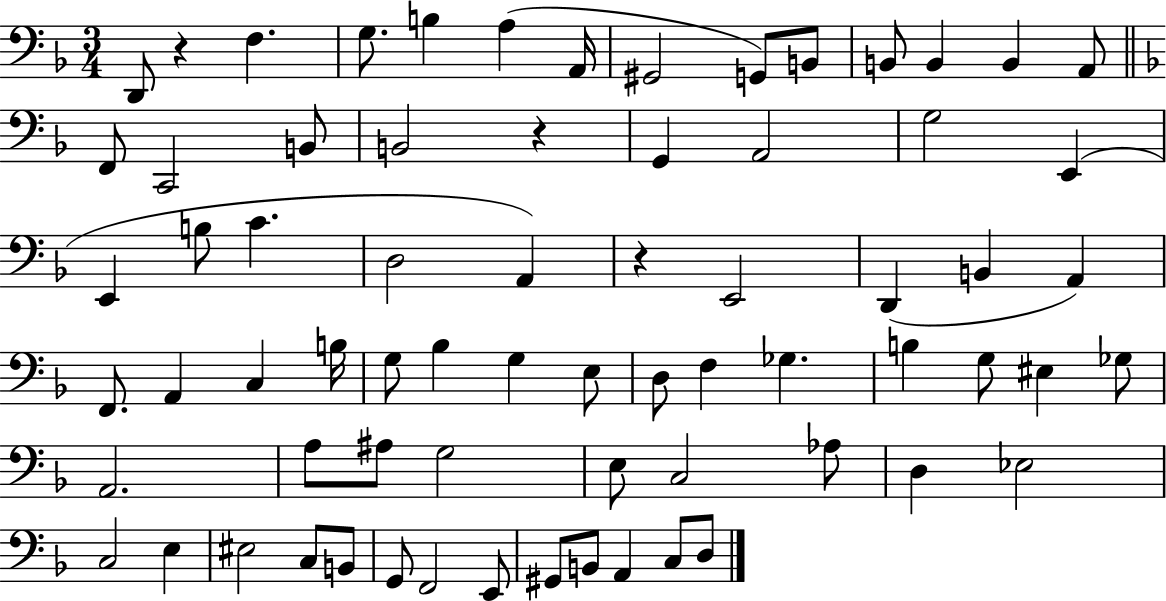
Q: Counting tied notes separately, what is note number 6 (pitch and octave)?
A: A2